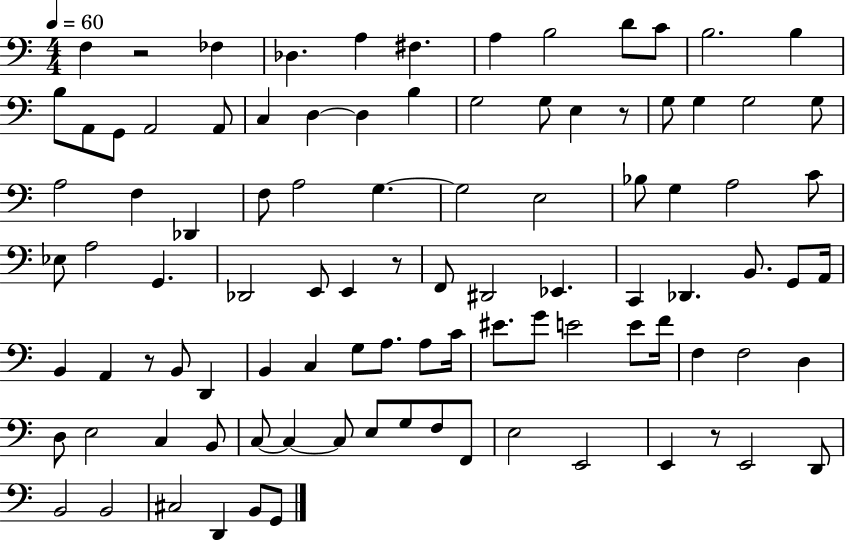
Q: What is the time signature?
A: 4/4